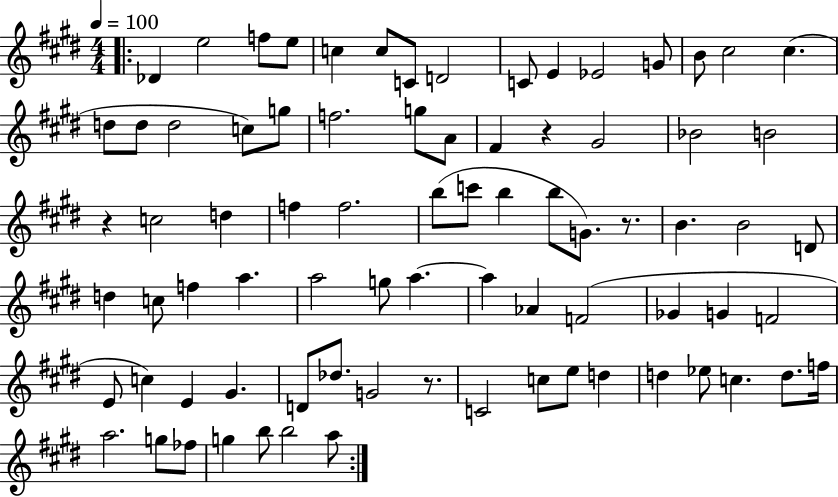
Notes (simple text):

Db4/q E5/h F5/e E5/e C5/q C5/e C4/e D4/h C4/e E4/q Eb4/h G4/e B4/e C#5/h C#5/q. D5/e D5/e D5/h C5/e G5/e F5/h. G5/e A4/e F#4/q R/q G#4/h Bb4/h B4/h R/q C5/h D5/q F5/q F5/h. B5/e C6/e B5/q B5/e G4/e. R/e. B4/q. B4/h D4/e D5/q C5/e F5/q A5/q. A5/h G5/e A5/q. A5/q Ab4/q F4/h Gb4/q G4/q F4/h E4/e C5/q E4/q G#4/q. D4/e Db5/e. G4/h R/e. C4/h C5/e E5/e D5/q D5/q Eb5/e C5/q. D5/e. F5/s A5/h. G5/e Fb5/e G5/q B5/e B5/h A5/e